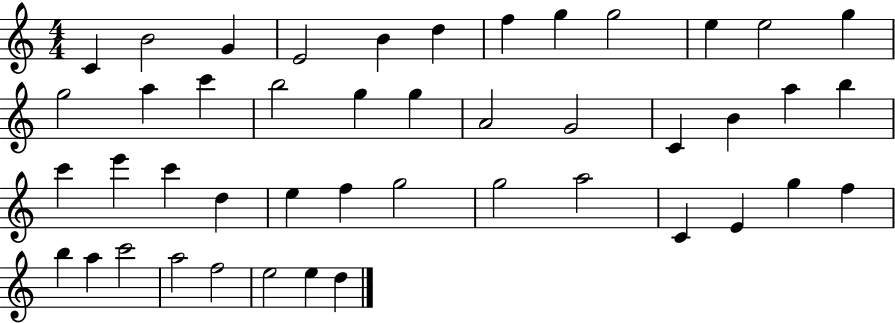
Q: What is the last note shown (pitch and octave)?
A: D5